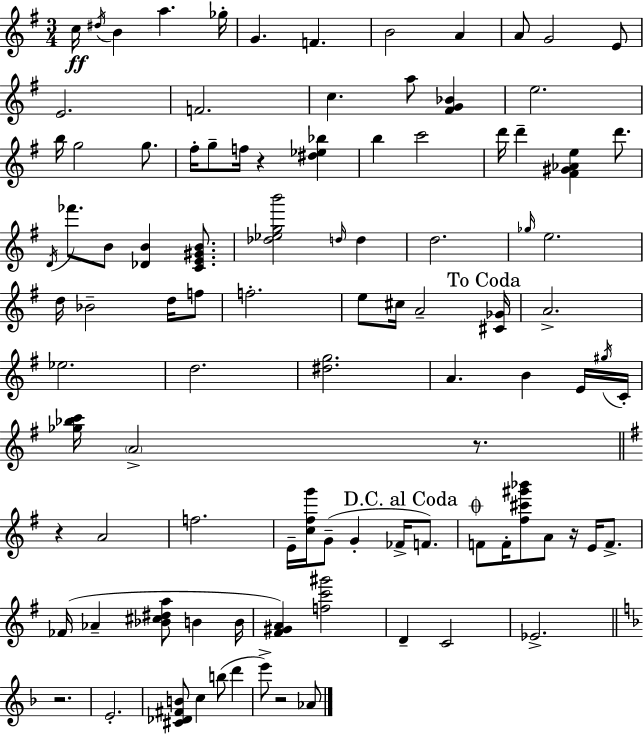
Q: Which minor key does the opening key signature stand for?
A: E minor